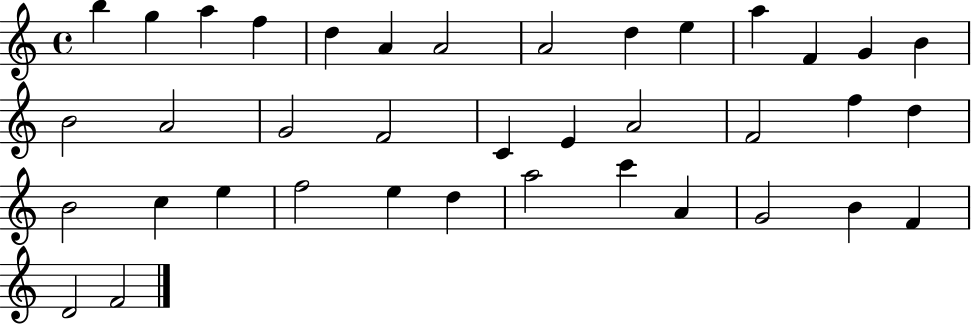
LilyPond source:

{
  \clef treble
  \time 4/4
  \defaultTimeSignature
  \key c \major
  b''4 g''4 a''4 f''4 | d''4 a'4 a'2 | a'2 d''4 e''4 | a''4 f'4 g'4 b'4 | \break b'2 a'2 | g'2 f'2 | c'4 e'4 a'2 | f'2 f''4 d''4 | \break b'2 c''4 e''4 | f''2 e''4 d''4 | a''2 c'''4 a'4 | g'2 b'4 f'4 | \break d'2 f'2 | \bar "|."
}